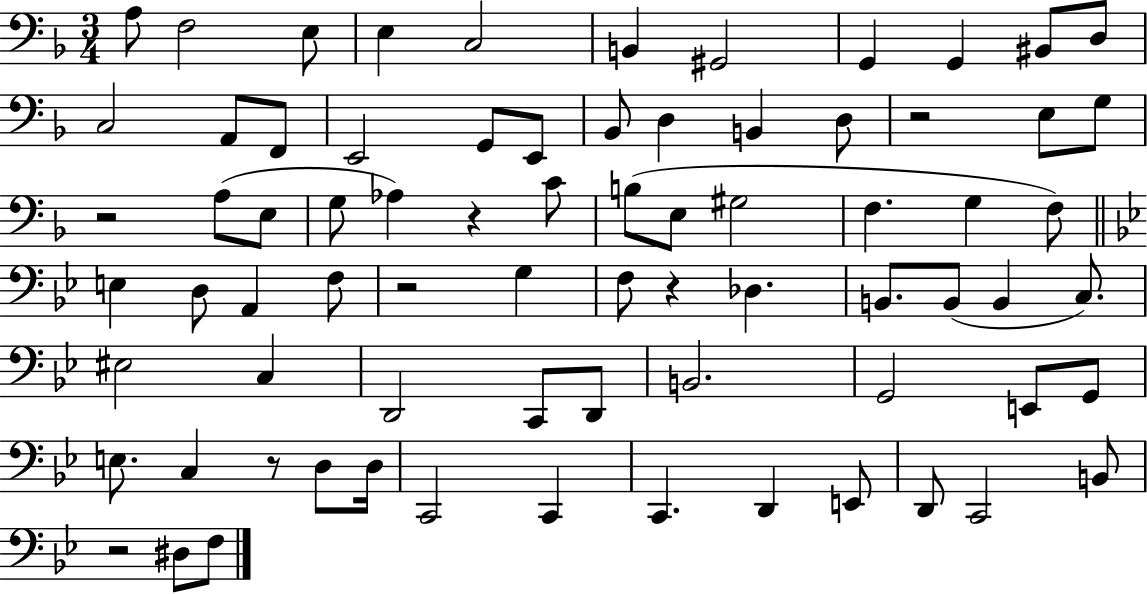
X:1
T:
M:3/4
L:1/8
K:F clef=bass
A, F,4 E, | E,2 C,4 | =B,,2 ^G,,4 | G,,2 G,,2 ^B,, D, |
C,4 A,, F,, | E,,4 G,, E,, | B,, D,2 =B,,2 D, | z4 E, G, |
z4 (A, E, | G, _A,2) z2 C | (=B, E, ^G,4 | F,3 G,2 F,) ||
K:Gm clef=bass
=E,2 D, A,,2 F, | z4 G,2 | F, z2 _D,3 | =B,,3/2 (=B,, =B,,2 C,3/2) |
^E,4 C,2 | D,,4 C,, D,, | =B,,6 | G,,4 =E,, G,, |
=E,3/2 C,2 z D, D,/2 | C,,4 C,,2 | C,,3 D,,2 =E,, | D,, C,,4 =B,, |
z4 ^D, F, |]